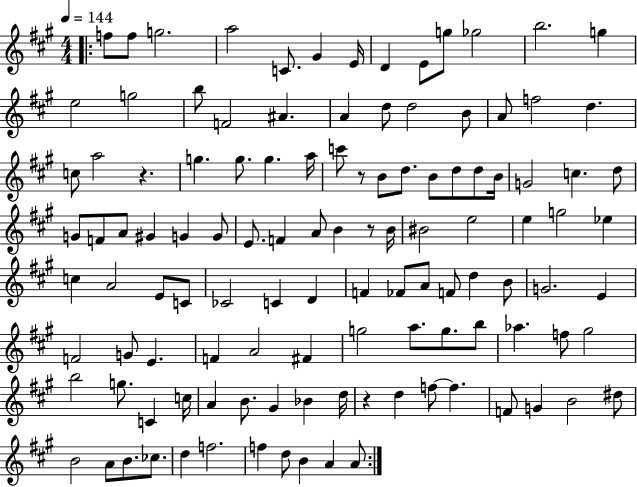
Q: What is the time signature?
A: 4/4